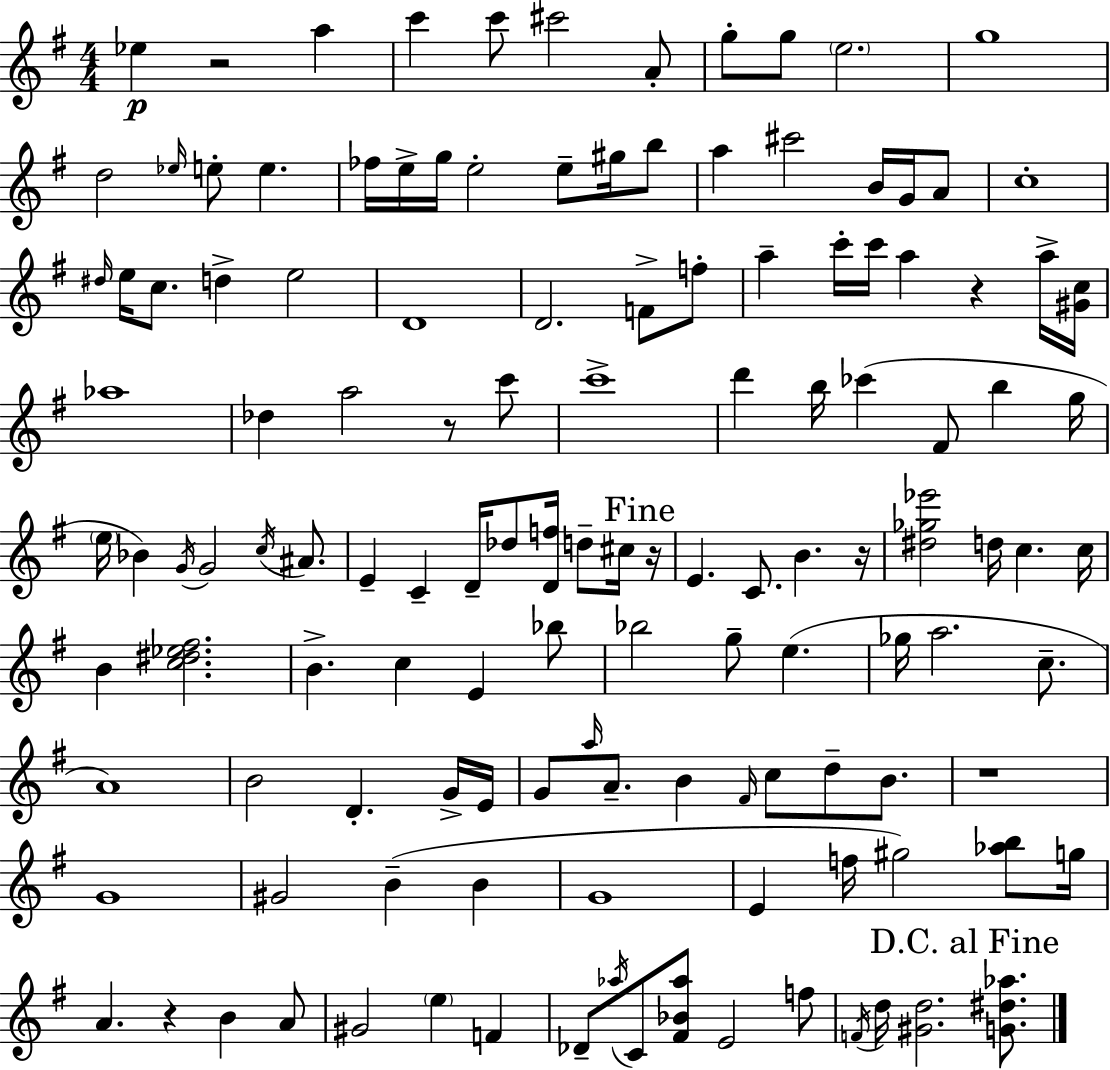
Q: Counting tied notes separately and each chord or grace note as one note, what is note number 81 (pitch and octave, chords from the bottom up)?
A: G5